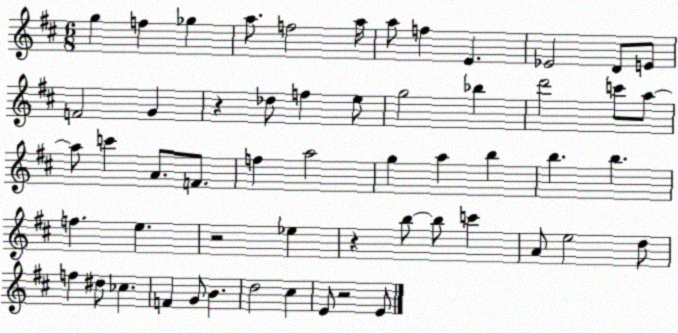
X:1
T:
M:6/8
L:1/8
K:D
g2 =f2 _g2 | a3/2 =f4 a/2 | a =f2 E3 | _E4 D =E |
=F4 G2 | z2 _d =f2 e | g4 _b2 | d'4 =c' a- |
a =c'2 A3/2 =F3/2 | =f2 a4 | g2 a2 b2 | b3 b3 |
=f3 e3 | z4 _e2 | z2 b- b =c'2 | A e4 d |
=f2 ^d _c3 | =F2 G B3 | d4 c2 | E z4 E |]